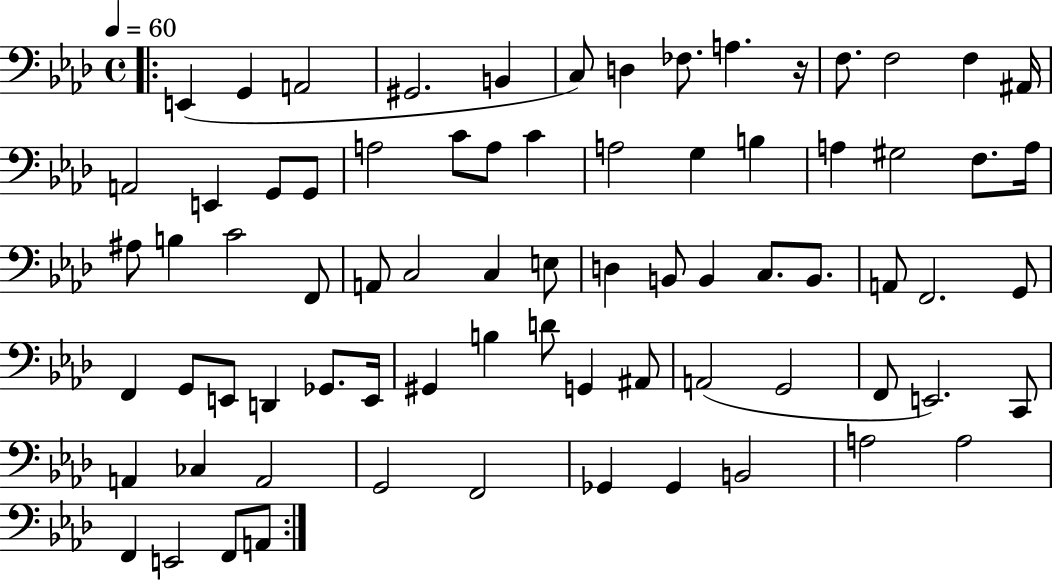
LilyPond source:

{
  \clef bass
  \time 4/4
  \defaultTimeSignature
  \key aes \major
  \tempo 4 = 60
  \repeat volta 2 { \bar ".|:" e,4( g,4 a,2 | gis,2. b,4 | c8) d4 fes8. a4. r16 | f8. f2 f4 ais,16 | \break a,2 e,4 g,8 g,8 | a2 c'8 a8 c'4 | a2 g4 b4 | a4 gis2 f8. a16 | \break ais8 b4 c'2 f,8 | a,8 c2 c4 e8 | d4 b,8 b,4 c8. b,8. | a,8 f,2. g,8 | \break f,4 g,8 e,8 d,4 ges,8. e,16 | gis,4 b4 d'8 g,4 ais,8 | a,2( g,2 | f,8 e,2.) c,8 | \break a,4 ces4 a,2 | g,2 f,2 | ges,4 ges,4 b,2 | a2 a2 | \break f,4 e,2 f,8 a,8 | }
}